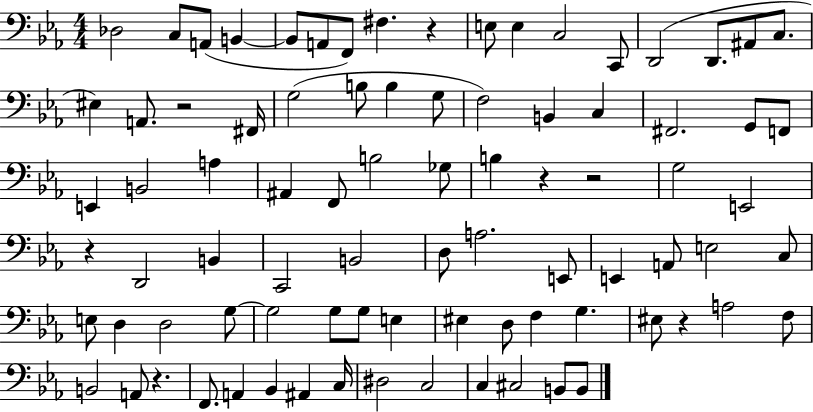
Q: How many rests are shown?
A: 7